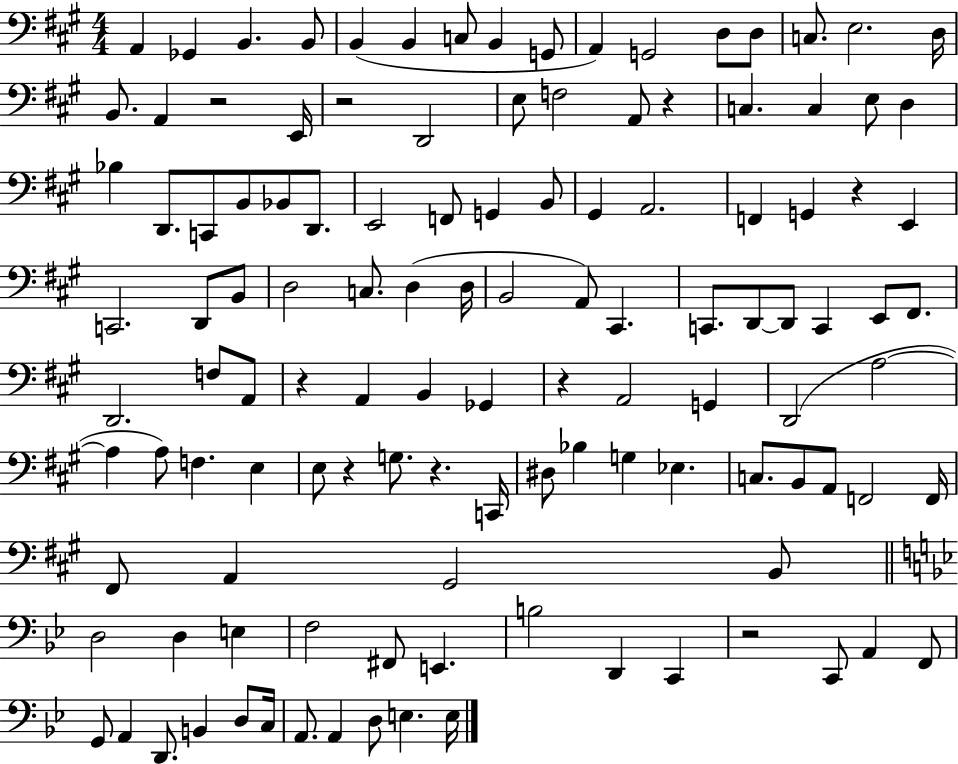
A2/q Gb2/q B2/q. B2/e B2/q B2/q C3/e B2/q G2/e A2/q G2/h D3/e D3/e C3/e. E3/h. D3/s B2/e. A2/q R/h E2/s R/h D2/h E3/e F3/h A2/e R/q C3/q. C3/q E3/e D3/q Bb3/q D2/e. C2/e B2/e Bb2/e D2/e. E2/h F2/e G2/q B2/e G#2/q A2/h. F2/q G2/q R/q E2/q C2/h. D2/e B2/e D3/h C3/e. D3/q D3/s B2/h A2/e C#2/q. C2/e. D2/e D2/e C2/q E2/e F#2/e. D2/h. F3/e A2/e R/q A2/q B2/q Gb2/q R/q A2/h G2/q D2/h A3/h A3/q A3/e F3/q. E3/q E3/e R/q G3/e. R/q. C2/s D#3/e Bb3/q G3/q Eb3/q. C3/e. B2/e A2/e F2/h F2/s F#2/e A2/q G#2/h B2/e D3/h D3/q E3/q F3/h F#2/e E2/q. B3/h D2/q C2/q R/h C2/e A2/q F2/e G2/e A2/q D2/e. B2/q D3/e C3/s A2/e. A2/q D3/e E3/q. E3/s